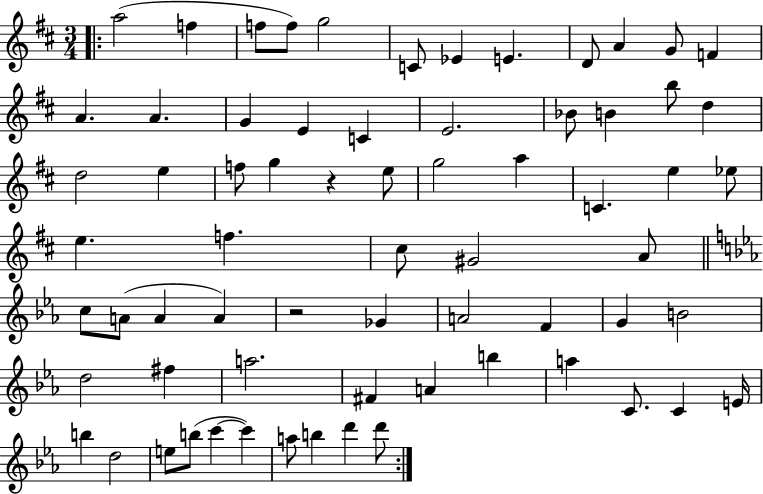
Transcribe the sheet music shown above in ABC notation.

X:1
T:
M:3/4
L:1/8
K:D
|: (a4 =f2 | =f =f) g4 | =C _E2 =E3 | D A2 G =F2 |
A3 A3 | G2 E2 =C2 | E6 | _B =B2 =b d2 |
d4 e2 | =f g2 z2 e | g4 a2 | =C3 e2 _e |
e3 =f3 | c ^G4 A ||
K:Eb
c (=A =A2 =A2) | z4 _G2 | =A4 F2 | G2 =B4 |
d4 ^f2 | =a6 | ^F2 =A2 =b2 | =a2 C3/2 C2 =E/2 |
=b2 d4 | =e (=b c'2- c'2) | =a =b2 d'2 d' :|